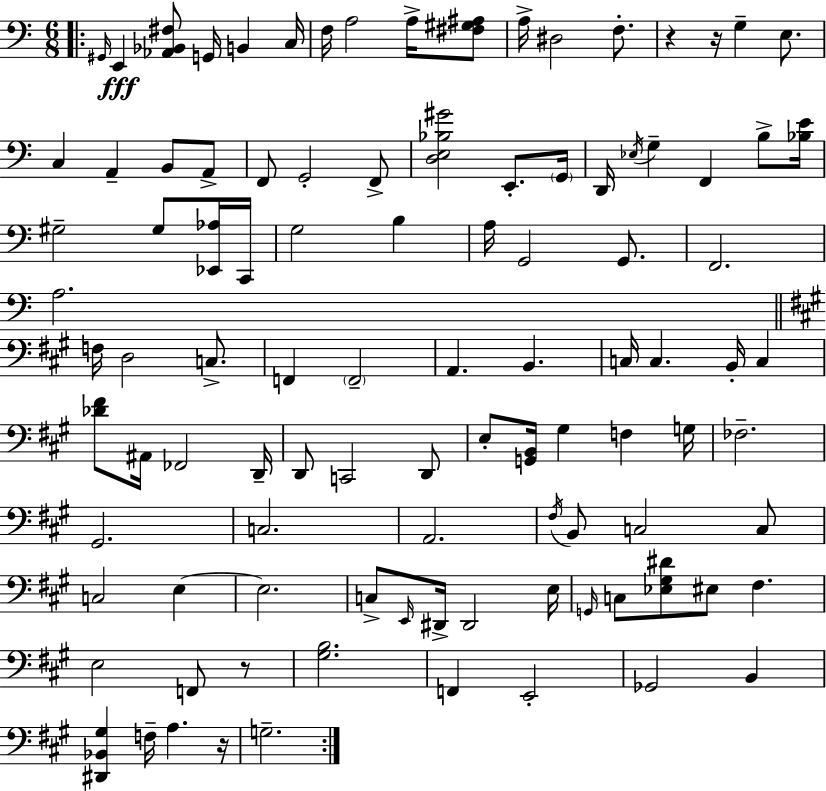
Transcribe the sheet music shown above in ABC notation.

X:1
T:
M:6/8
L:1/8
K:Am clef=bass
|: {^G,,/2} !fff!E,,2 [_A,,_B,,^F,] =G,,/2 =B,,2 C,/2 | F,/2 A,4 !accent!A,/2 [^F,^G,^A,] | !accent!A,/2 ^D,4 .F,3/2 | z2 z/2 !tenuto!G,2 E,3/2 |
C,2 !tenuto!A,,2 B,, !accent!A,, | F,, .G,,4 !accent!F,, | [D,E,_B,^G]4 .E,,3/2 =G,,/2 | D,,/2 {/_E,/2} !tenuto!G,2 F,,2 !accent!B, [_B,=E]/2 |
!tenuto!^G,4 ^G, [_E,,_A,]/2 C,,/2 | G,4 B,2 | A,/2 G,,4 G,,3/2 | F,,6 |
A,6 ||
K:A clef=bass
=F,/2 D,4 !accent!=C,3/2 | =F,,2 !tenuto!=F,,4 | A,,3 B,,3 | =C,/2 =C,3 .B,,/2 =C,2 |
[_DF] ^A,,/2 _F,,4 !tenuto!=D,,/2 | D,, =C,,4 D,, | .E, [=G,,B,,]/2 ^G,2 =F,2 =G,/2 | !tenuto!_F,6 |
G,,6 | =C,6 | A,,6 | {/F,/2} B,, =C,4 =C, |
=C,4 E,2- | E,6 | !accent!=C, {E,,/2} !accent!^D,,/2 ^D,,4 E,/2 | {=G,,/2} =C, [_E,^G,^D] ^E, F,3 |
E,4 =F,, z | [G,B,]6 | =F,,2 .E,,4 | _G,,4 B,,2 |
[^D,,_B,,G,]2 !tenuto!=F,/2 A,3 z/2 | !tenuto!=G,6 :|